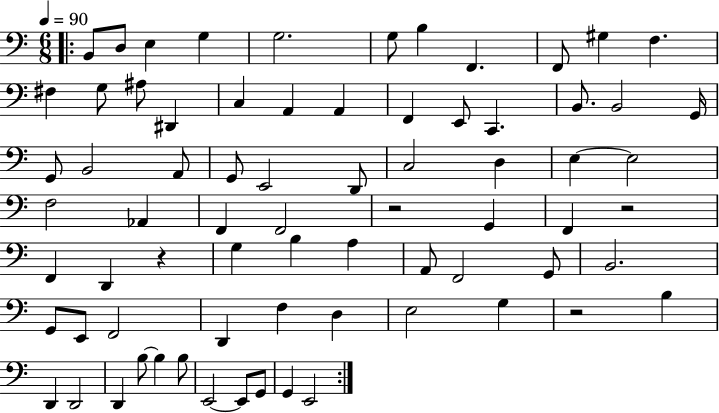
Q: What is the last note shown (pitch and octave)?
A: E2